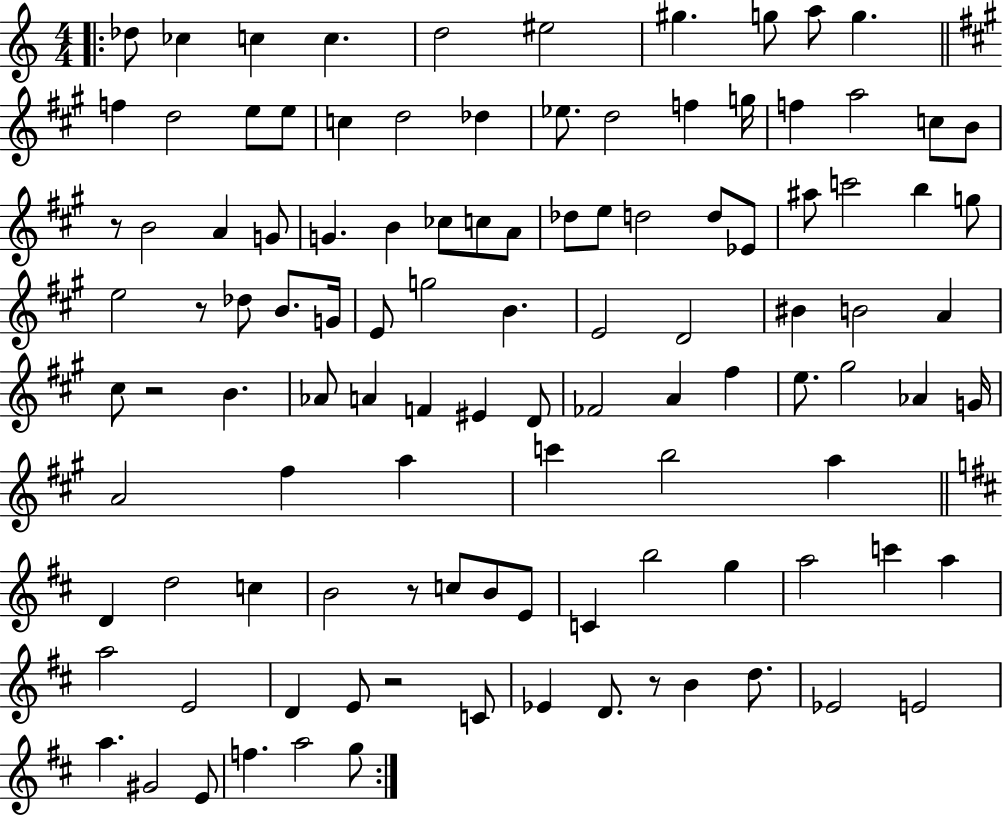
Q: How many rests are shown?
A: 6